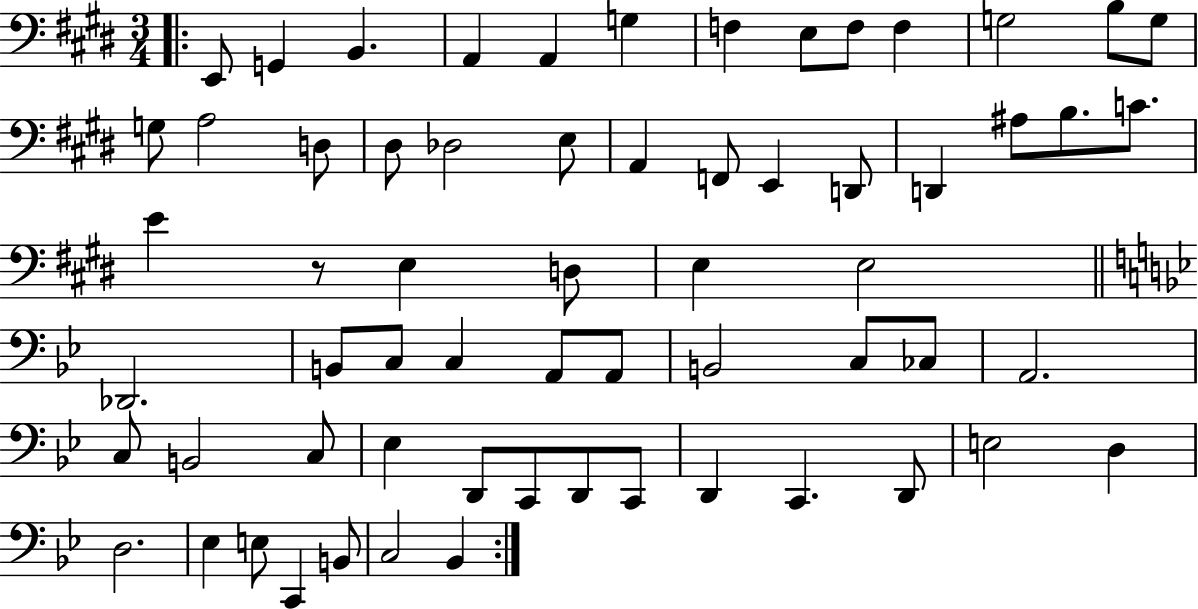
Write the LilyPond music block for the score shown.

{
  \clef bass
  \numericTimeSignature
  \time 3/4
  \key e \major
  \repeat volta 2 { \bar ".|:" e,8 g,4 b,4. | a,4 a,4 g4 | f4 e8 f8 f4 | g2 b8 g8 | \break g8 a2 d8 | dis8 des2 e8 | a,4 f,8 e,4 d,8 | d,4 ais8 b8. c'8. | \break e'4 r8 e4 d8 | e4 e2 | \bar "||" \break \key bes \major des,2. | b,8 c8 c4 a,8 a,8 | b,2 c8 ces8 | a,2. | \break c8 b,2 c8 | ees4 d,8 c,8 d,8 c,8 | d,4 c,4. d,8 | e2 d4 | \break d2. | ees4 e8 c,4 b,8 | c2 bes,4 | }
}